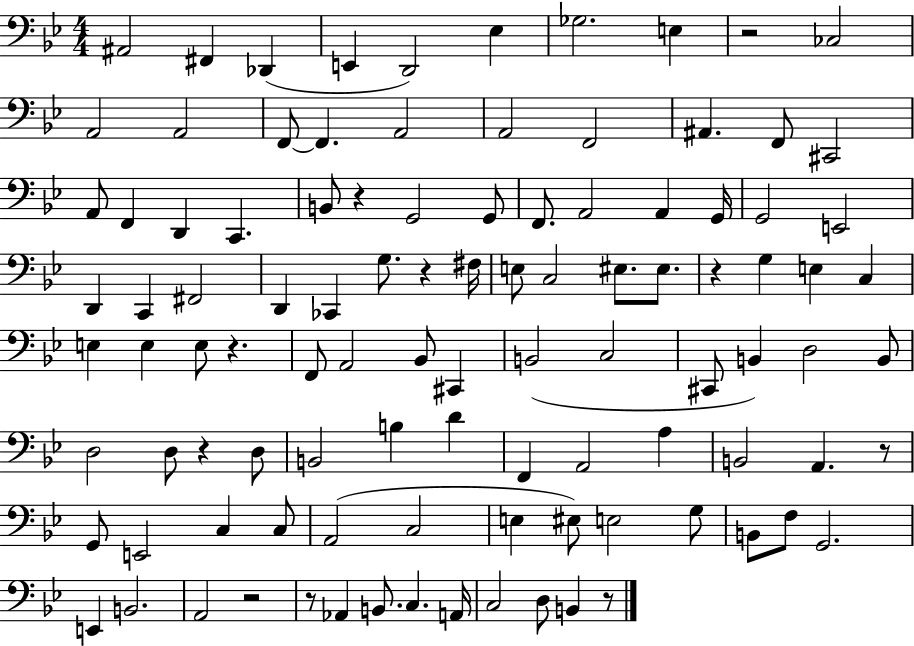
{
  \clef bass
  \numericTimeSignature
  \time 4/4
  \key bes \major
  ais,2 fis,4 des,4( | e,4 d,2) ees4 | ges2. e4 | r2 ces2 | \break a,2 a,2 | f,8~ f,4. a,2 | a,2 f,2 | ais,4. f,8 cis,2 | \break a,8 f,4 d,4 c,4. | b,8 r4 g,2 g,8 | f,8. a,2 a,4 g,16 | g,2 e,2 | \break d,4 c,4 fis,2 | d,4 ces,4 g8. r4 fis16 | e8 c2 eis8. eis8. | r4 g4 e4 c4 | \break e4 e4 e8 r4. | f,8 a,2 bes,8 cis,4 | b,2( c2 | cis,8 b,4) d2 b,8 | \break d2 d8 r4 d8 | b,2 b4 d'4 | f,4 a,2 a4 | b,2 a,4. r8 | \break g,8 e,2 c4 c8 | a,2( c2 | e4 eis8) e2 g8 | b,8 f8 g,2. | \break e,4 b,2. | a,2 r2 | r8 aes,4 b,8. c4. a,16 | c2 d8 b,4 r8 | \break \bar "|."
}